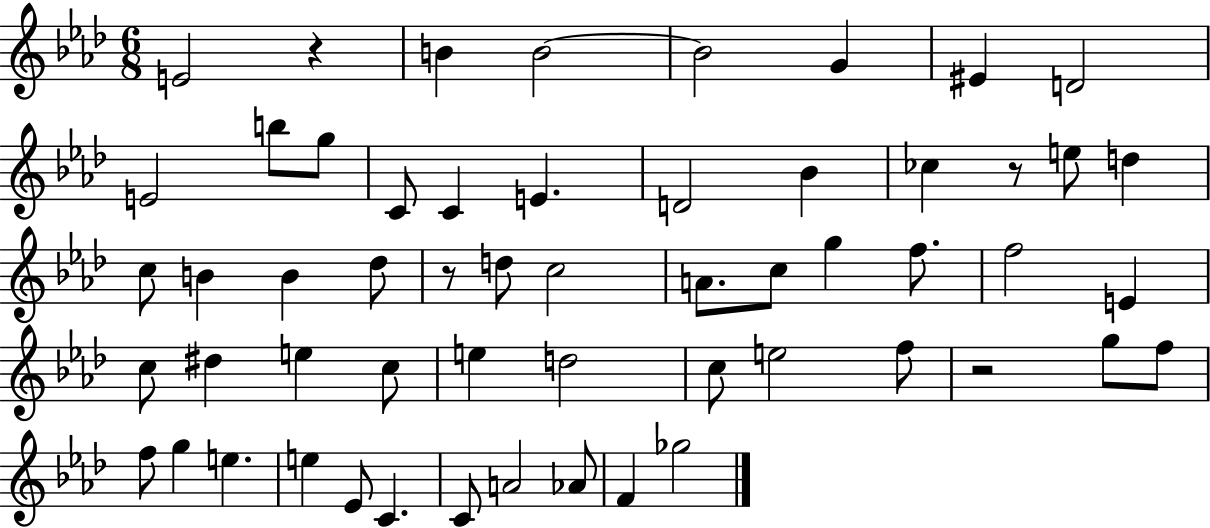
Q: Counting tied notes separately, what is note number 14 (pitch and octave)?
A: D4